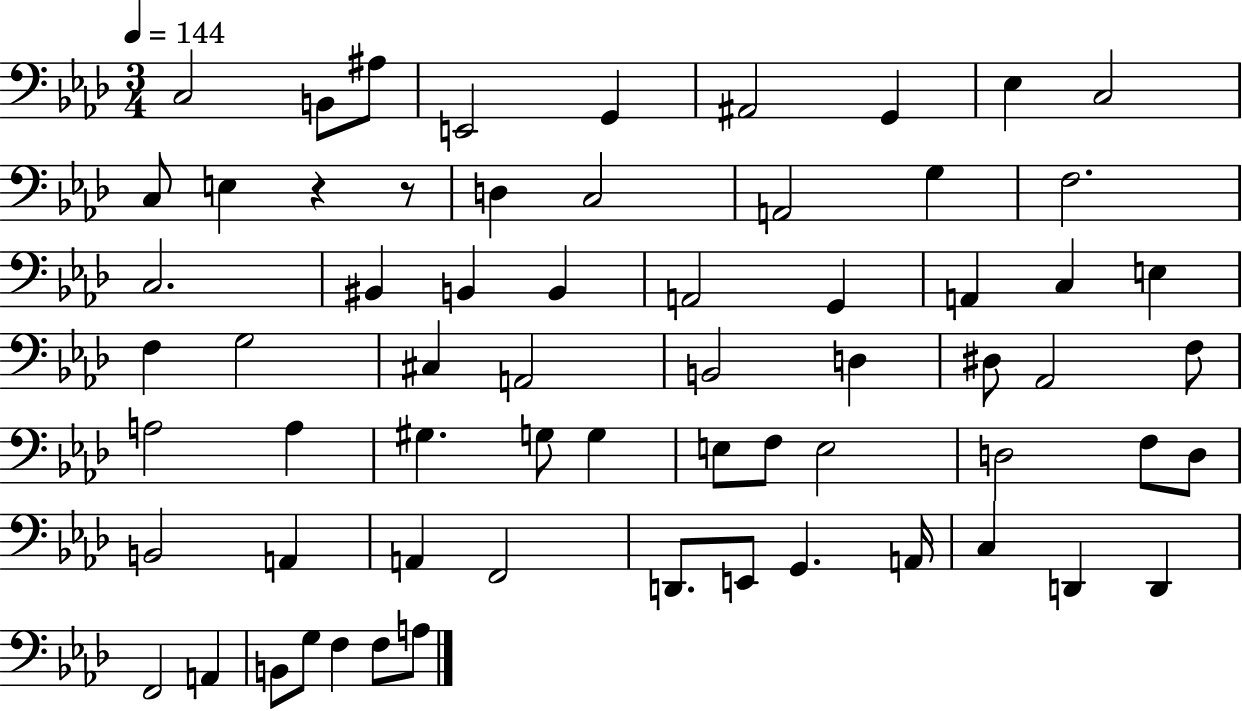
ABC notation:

X:1
T:
M:3/4
L:1/8
Q:1/4=144
K:Ab clef=bass
C,4 =B,, ^A, | =E,,4 G,,2 | ^A,,4 G,,2 | E,2 C,4 |
C, =E,2 z2 z | =D,2 C,4 | =A,,4 G,2 | F,6 |
C,6 | ^B,,2 =B,,2 =B,,2 | =A,,4 G,,2 | =A,,2 C,2 =E,2 |
F,2 G,4 | ^C,2 =A,,4 | =B,,4 =D,2 | ^D, A,,4 F, |
=A,4 =A,2 | ^G,3 =G, =G,2 | =E, F, =E,4 | =D,4 F, =D, |
=B,,4 =A,,2 | =A,,2 F,,4 | =D,,3/2 =E,, G,,3 =A,,/2 | C,2 =D,,2 =D,,2 |
F,,4 =A,,2 | =B,, G, F,2 F, =A, |]